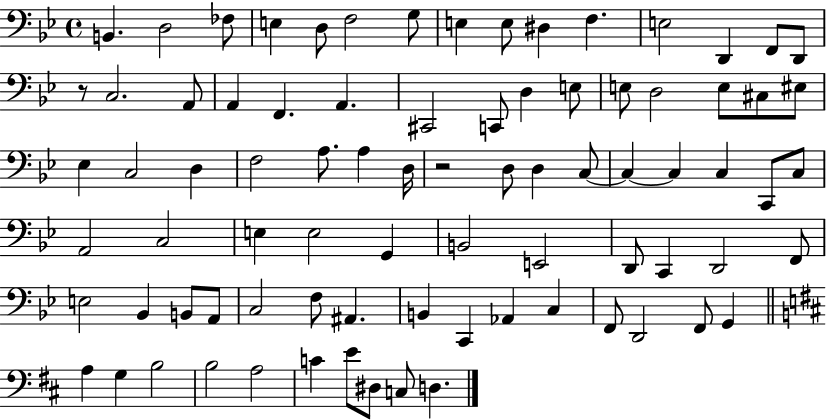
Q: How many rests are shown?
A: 2